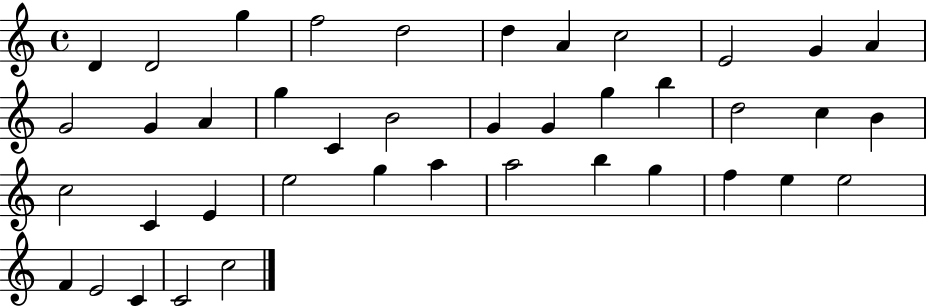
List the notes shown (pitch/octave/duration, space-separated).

D4/q D4/h G5/q F5/h D5/h D5/q A4/q C5/h E4/h G4/q A4/q G4/h G4/q A4/q G5/q C4/q B4/h G4/q G4/q G5/q B5/q D5/h C5/q B4/q C5/h C4/q E4/q E5/h G5/q A5/q A5/h B5/q G5/q F5/q E5/q E5/h F4/q E4/h C4/q C4/h C5/h